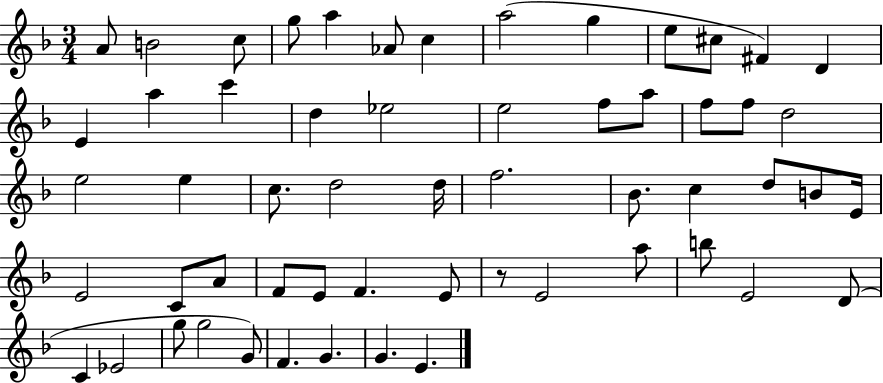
{
  \clef treble
  \numericTimeSignature
  \time 3/4
  \key f \major
  a'8 b'2 c''8 | g''8 a''4 aes'8 c''4 | a''2( g''4 | e''8 cis''8 fis'4) d'4 | \break e'4 a''4 c'''4 | d''4 ees''2 | e''2 f''8 a''8 | f''8 f''8 d''2 | \break e''2 e''4 | c''8. d''2 d''16 | f''2. | bes'8. c''4 d''8 b'8 e'16 | \break e'2 c'8 a'8 | f'8 e'8 f'4. e'8 | r8 e'2 a''8 | b''8 e'2 d'8( | \break c'4 ees'2 | g''8 g''2 g'8) | f'4. g'4. | g'4. e'4. | \break \bar "|."
}